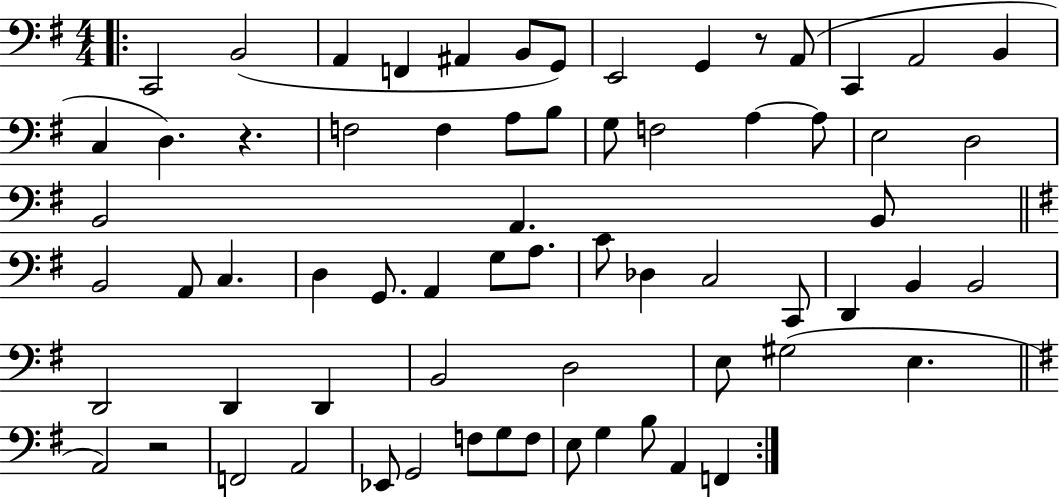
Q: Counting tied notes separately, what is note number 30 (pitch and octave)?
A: A2